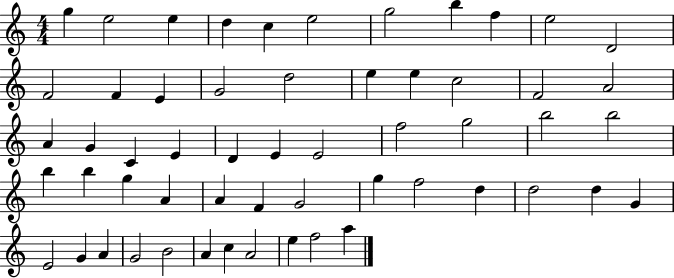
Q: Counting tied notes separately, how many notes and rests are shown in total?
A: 56